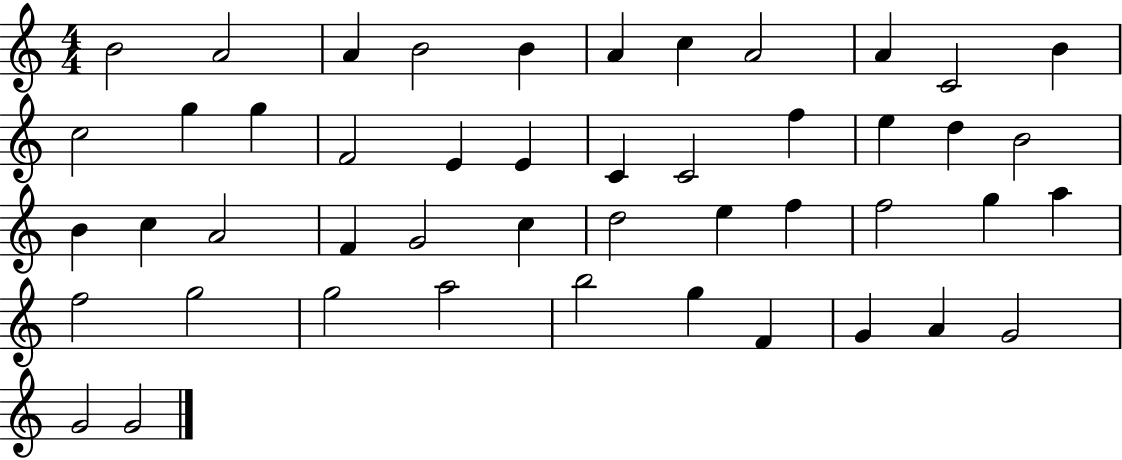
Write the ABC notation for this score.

X:1
T:
M:4/4
L:1/8
K:C
B4 A4 | A2 B4 B2 | A2 c2 A4 | A2 C4 B2 |
c4 g2 g2 | F4 E2 E2 | C2 C4 f2 | e2 d2 B4 |
B2 c2 A4 | F2 G4 c2 | d4 e2 f2 | f4 g2 a2 |
f4 g4 | g4 a4 | b4 g2 F2 | G2 A2 G4 |
G4 G4 |]